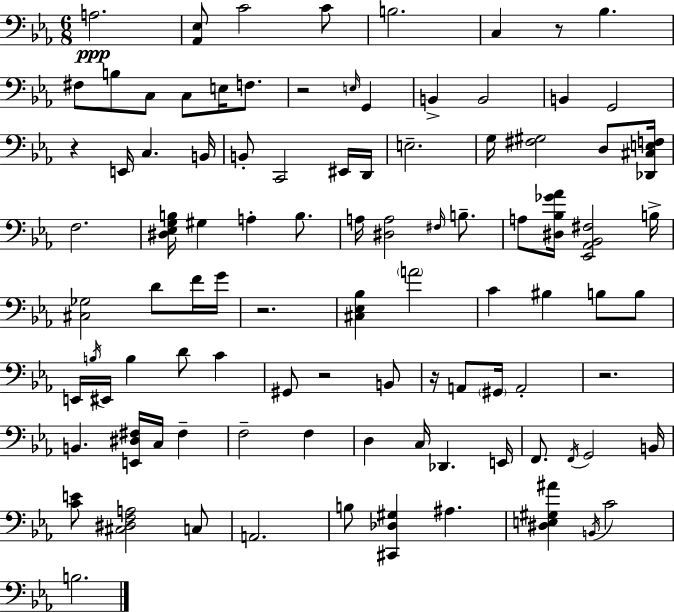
A3/h. [Ab2,Eb3]/e C4/h C4/e B3/h. C3/q R/e Bb3/q. F#3/e B3/e C3/e C3/e E3/s F3/e. R/h {E3/s} G2/q B2/q B2/h B2/q G2/h R/q E2/s C3/q. B2/s B2/e C2/h E#2/s D2/s E3/h. G3/s [F#3,G#3]/h D3/e [Db2,C#3,E3,F3]/s F3/h. [D#3,Eb3,G3,B3]/s G#3/q A3/q B3/e. A3/s [D#3,A3]/h {F#3/s} B3/e. A3/e [D#3,Bb3,Gb4,Ab4]/s [Eb2,Ab2,Bb2,F#3]/h B3/s [C#3,Gb3]/h D4/e F4/s G4/s R/h. [C#3,Eb3,Bb3]/q A4/h C4/q B#3/q B3/e B3/e E2/s {B3/s} E#2/s B3/q D4/e C4/q G#2/e R/h B2/e R/s A2/e G#2/s A2/h R/h. B2/q. [E2,D#3,F#3]/s C3/s F#3/q F3/h F3/q D3/q C3/s Db2/q. E2/s F2/e. {F2/s} G2/h B2/s [C4,E4]/e [C#3,D#3,F3,A3]/h C3/e A2/h. B3/e [C#2,Db3,G#3]/q A#3/q. [D#3,E3,G#3,A#4]/q {B2/s} C4/h B3/h.